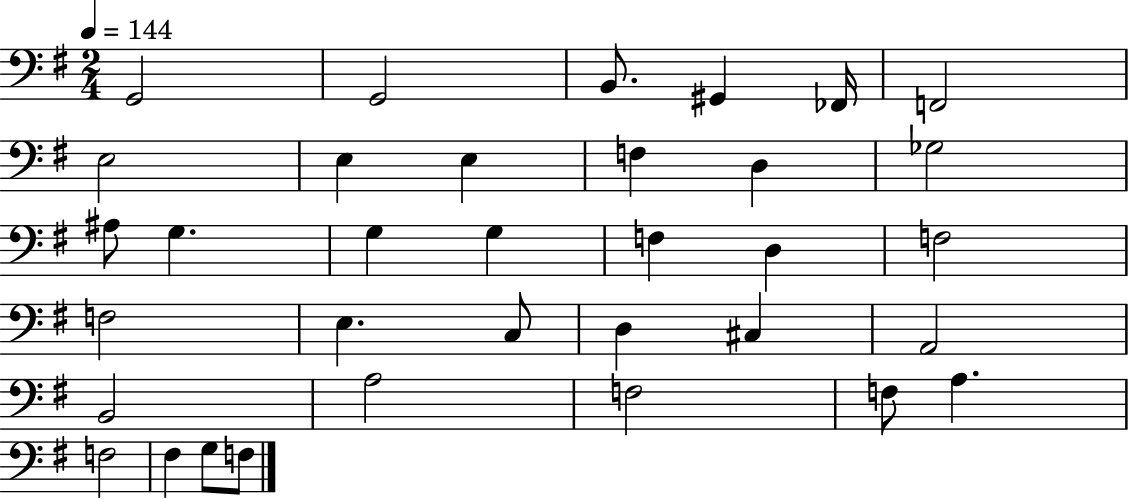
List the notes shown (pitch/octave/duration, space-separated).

G2/h G2/h B2/e. G#2/q Fb2/s F2/h E3/h E3/q E3/q F3/q D3/q Gb3/h A#3/e G3/q. G3/q G3/q F3/q D3/q F3/h F3/h E3/q. C3/e D3/q C#3/q A2/h B2/h A3/h F3/h F3/e A3/q. F3/h F#3/q G3/e F3/e